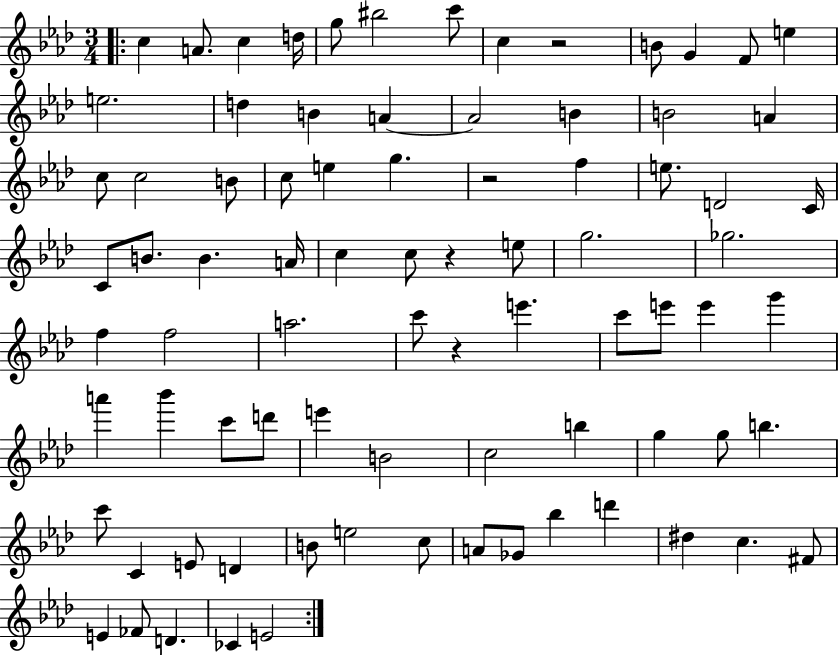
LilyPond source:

{
  \clef treble
  \numericTimeSignature
  \time 3/4
  \key aes \major
  \repeat volta 2 { \bar ".|:" c''4 a'8. c''4 d''16 | g''8 bis''2 c'''8 | c''4 r2 | b'8 g'4 f'8 e''4 | \break e''2. | d''4 b'4 a'4~ | a'2 b'4 | b'2 a'4 | \break c''8 c''2 b'8 | c''8 e''4 g''4. | r2 f''4 | e''8. d'2 c'16 | \break c'8 b'8. b'4. a'16 | c''4 c''8 r4 e''8 | g''2. | ges''2. | \break f''4 f''2 | a''2. | c'''8 r4 e'''4. | c'''8 e'''8 e'''4 g'''4 | \break a'''4 bes'''4 c'''8 d'''8 | e'''4 b'2 | c''2 b''4 | g''4 g''8 b''4. | \break c'''8 c'4 e'8 d'4 | b'8 e''2 c''8 | a'8 ges'8 bes''4 d'''4 | dis''4 c''4. fis'8 | \break e'4 fes'8 d'4. | ces'4 e'2 | }
}